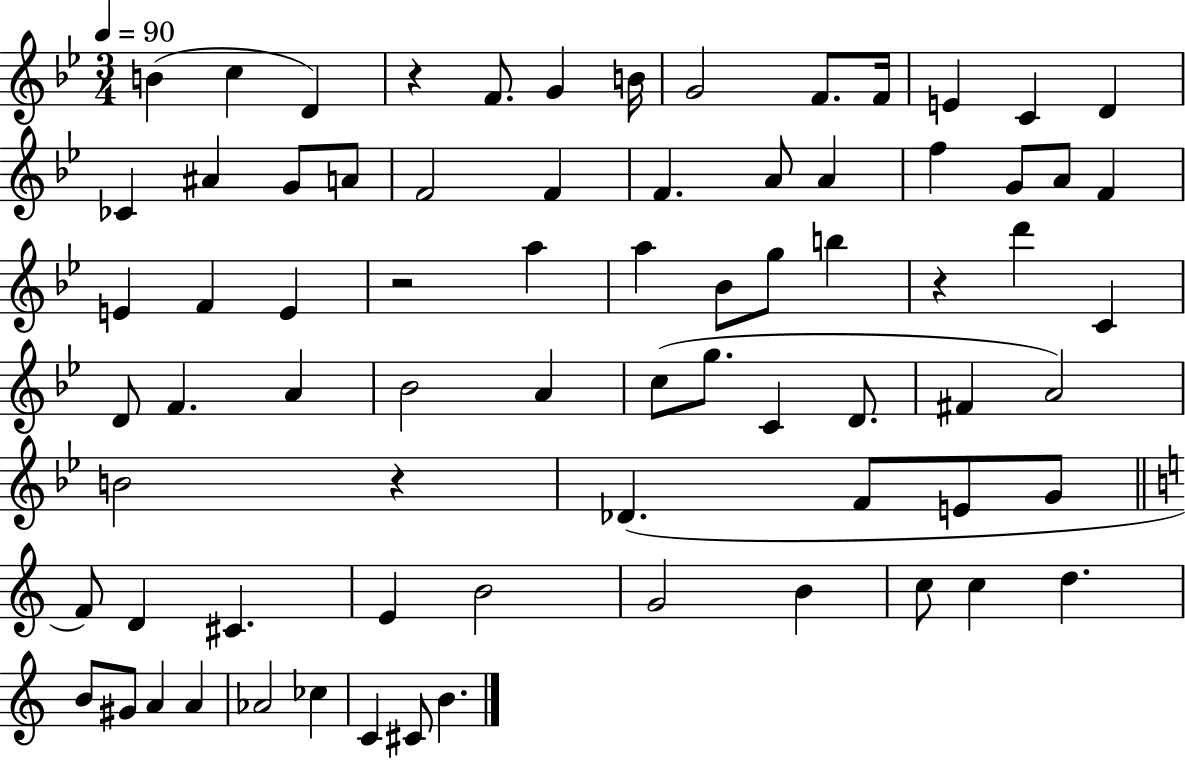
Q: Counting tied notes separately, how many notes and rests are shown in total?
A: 74